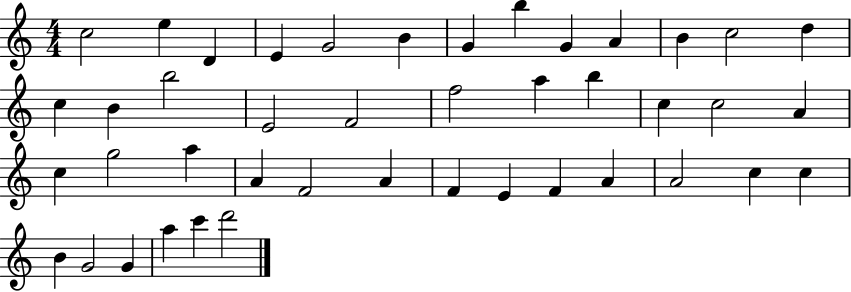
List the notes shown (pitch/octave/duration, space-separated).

C5/h E5/q D4/q E4/q G4/h B4/q G4/q B5/q G4/q A4/q B4/q C5/h D5/q C5/q B4/q B5/h E4/h F4/h F5/h A5/q B5/q C5/q C5/h A4/q C5/q G5/h A5/q A4/q F4/h A4/q F4/q E4/q F4/q A4/q A4/h C5/q C5/q B4/q G4/h G4/q A5/q C6/q D6/h